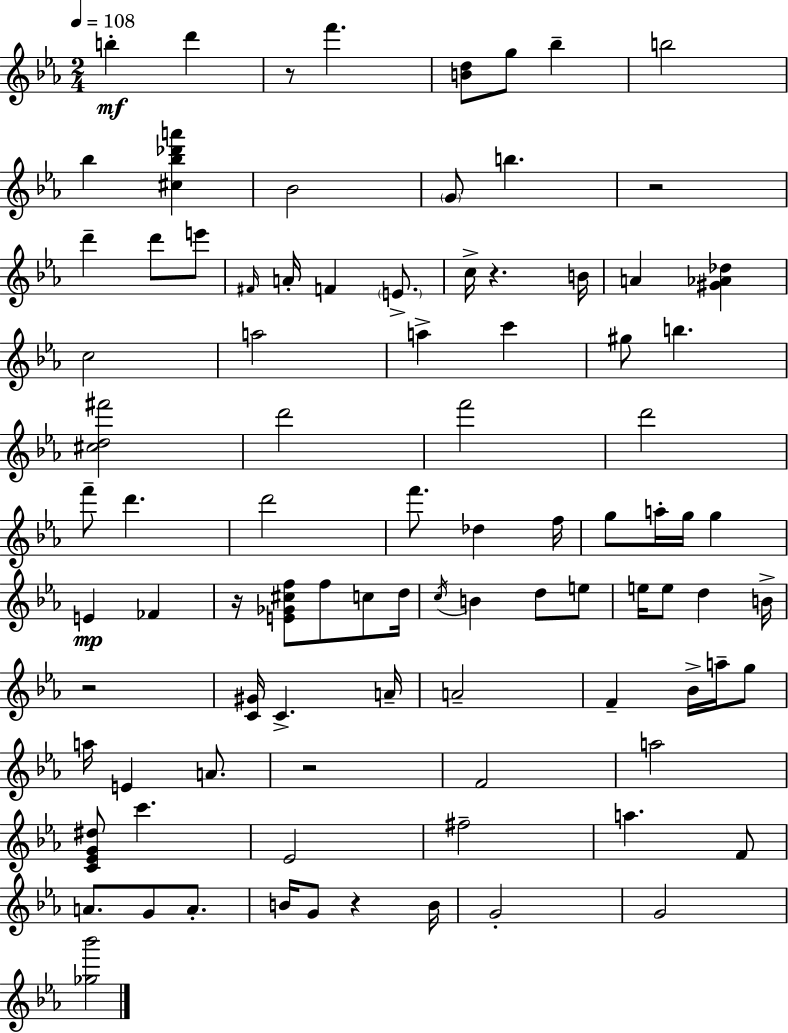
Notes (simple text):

B5/q D6/q R/e F6/q. [B4,D5]/e G5/e Bb5/q B5/h Bb5/q [C#5,Bb5,Db6,A6]/q Bb4/h G4/e B5/q. R/h D6/q D6/e E6/e {F#4/s} A4/s F4/q E4/e. C5/s R/q. B4/s A4/q [G#4,Ab4,Db5]/q C5/h A5/h A5/q C6/q G#5/e B5/q. [C#5,D5,F#6]/h D6/h F6/h D6/h F6/e D6/q. D6/h F6/e. Db5/q F5/s G5/e A5/s G5/s G5/q E4/q Fb4/q R/s [E4,Gb4,C#5,F5]/e F5/e C5/e D5/s {C5/s} B4/q D5/e E5/e E5/s E5/e D5/q B4/s R/h [C4,G#4]/s C4/q. A4/s A4/h F4/q Bb4/s A5/s G5/e A5/s E4/q A4/e. R/h F4/h A5/h [C4,Eb4,G4,D#5]/e C6/q. Eb4/h F#5/h A5/q. F4/e A4/e. G4/e A4/e. B4/s G4/e R/q B4/s G4/h G4/h [Gb5,Bb6]/h